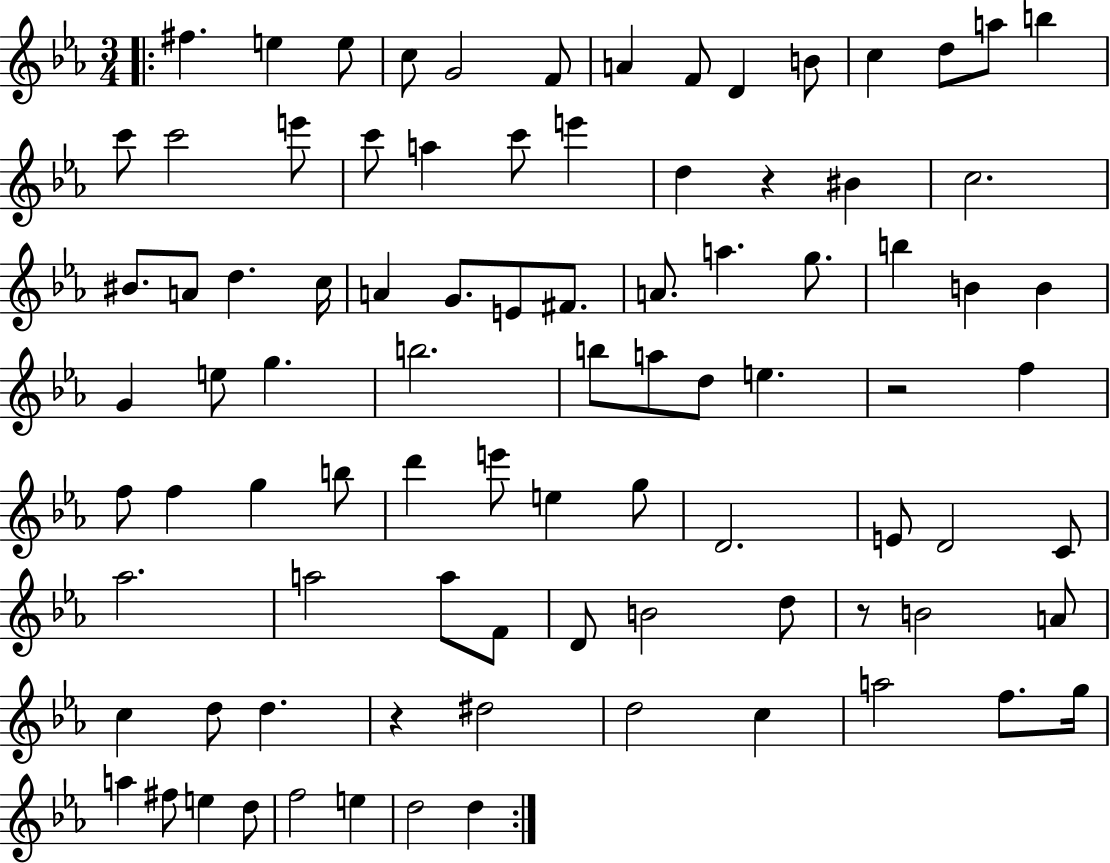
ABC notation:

X:1
T:
M:3/4
L:1/8
K:Eb
|: ^f3 =e2 =e | c G4 F | =A2 F D2 =B | c2 d =a =b2 |
c' c'4 =e' | c' =a2 c' =e'2 | d2 z2 ^B2 | c6 |
^B3/2 =A d3 c/2 | =A2 G3/2 =E ^F3/2 | =A3/2 =a3 g3/2 | =b2 =B2 =B2 |
G2 =e g3 | =b6 | =b =a d =e3 | z4 f2 |
f f2 g2 =b | d'2 =e' =e2 g | D6 | =E D4 C |
a6 | =a4 =a F | D =B4 d | z =B4 =A |
c2 d d3 | z2 ^d4 | d4 c2 | =a4 f3/2 g/2 |
=a2 ^f =e2 d | f4 =e2 | d4 d2 :|